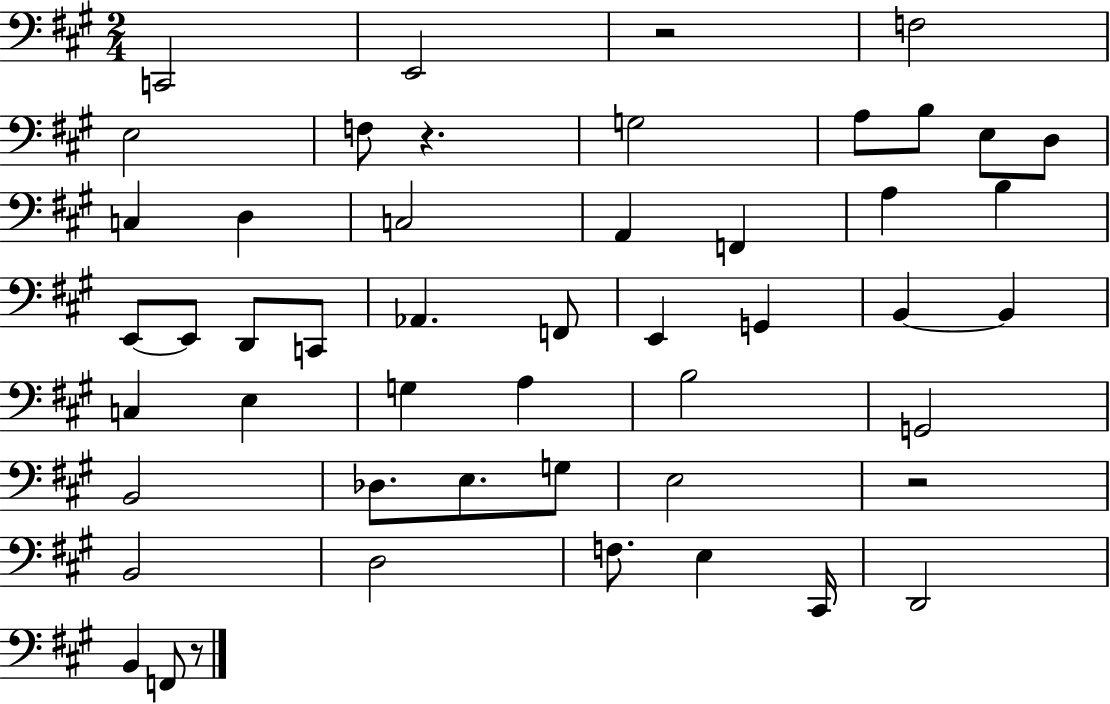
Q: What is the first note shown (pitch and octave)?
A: C2